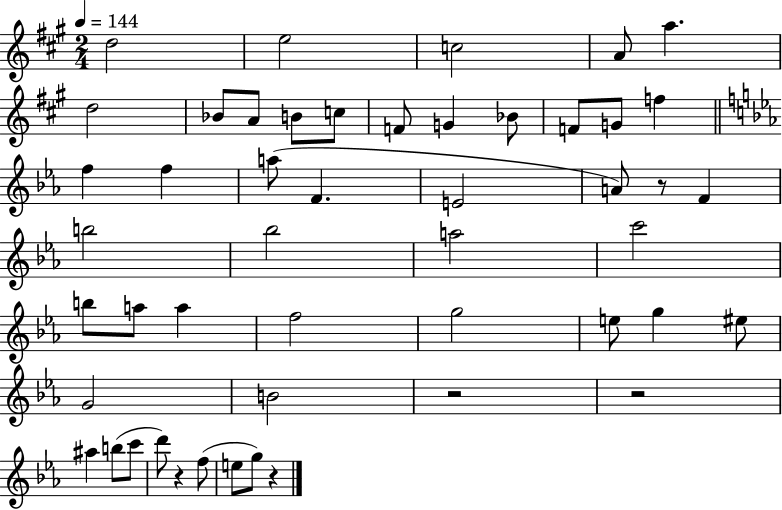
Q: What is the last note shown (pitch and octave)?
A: G5